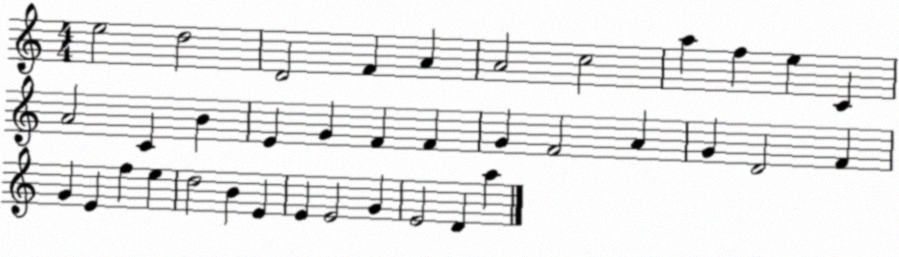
X:1
T:
M:4/4
L:1/8
K:C
e4 d4 | D4 F2 A2 | A4 c4 | a2 f2 e2 C2 |
A4 C2 B2 | E2 G2 F2 F2 | G2 F4 A2 | G2 D4 F2 |
G2 E2 f2 e2 | d4 B2 E2 | E2 E4 G2 | E4 D2 a2 |]